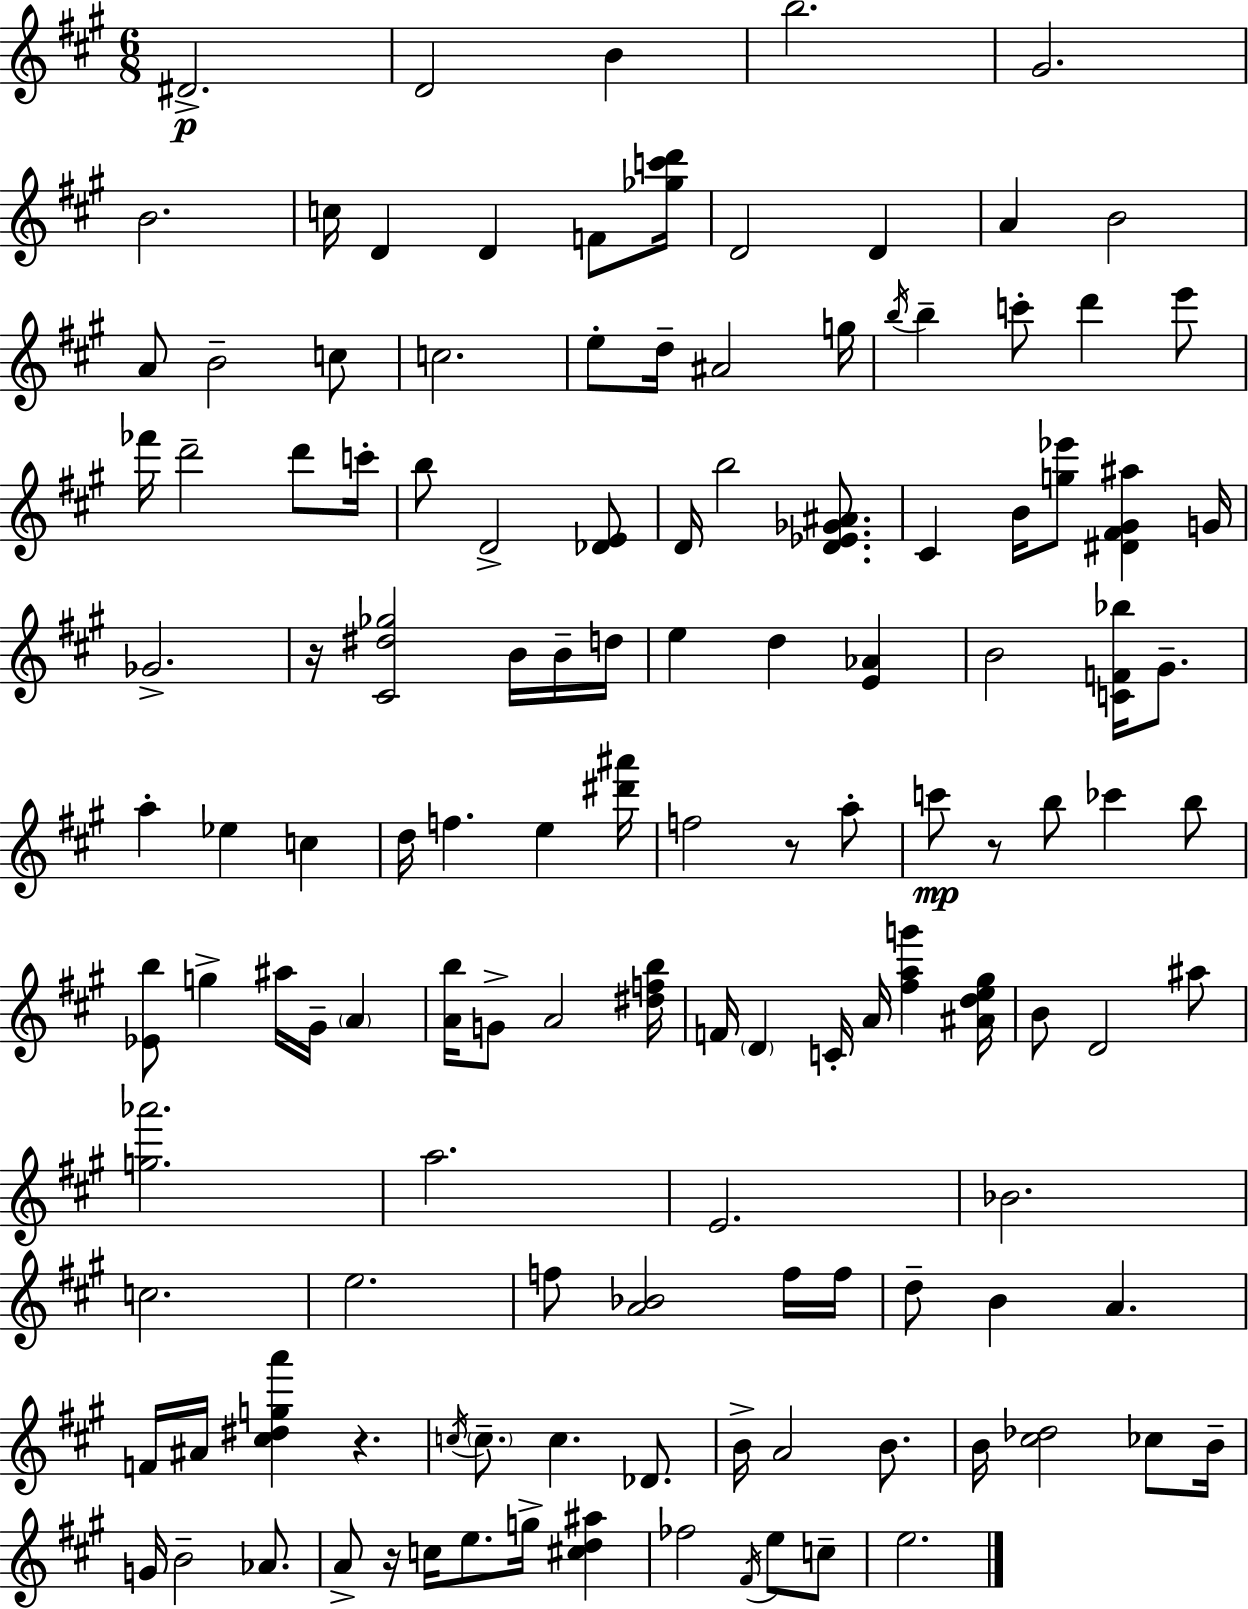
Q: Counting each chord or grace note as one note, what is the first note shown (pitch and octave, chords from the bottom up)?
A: D#4